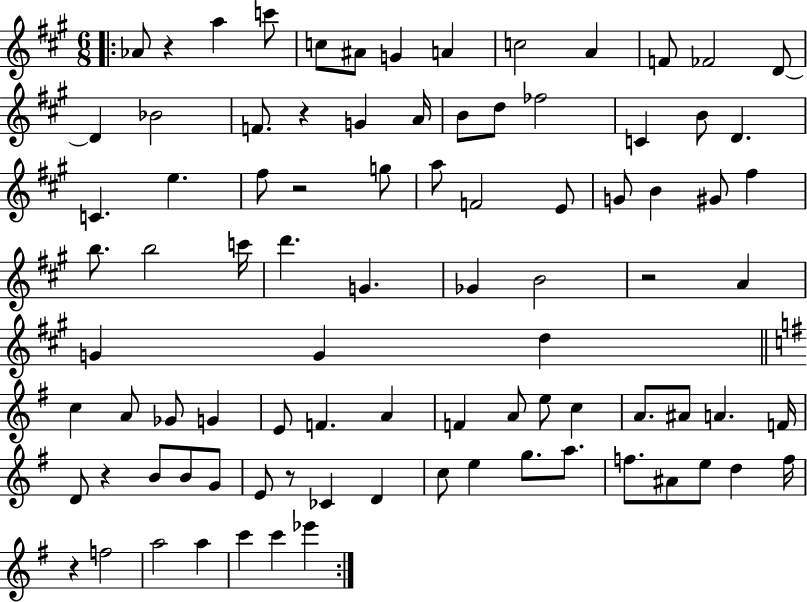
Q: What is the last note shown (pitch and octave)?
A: Eb6